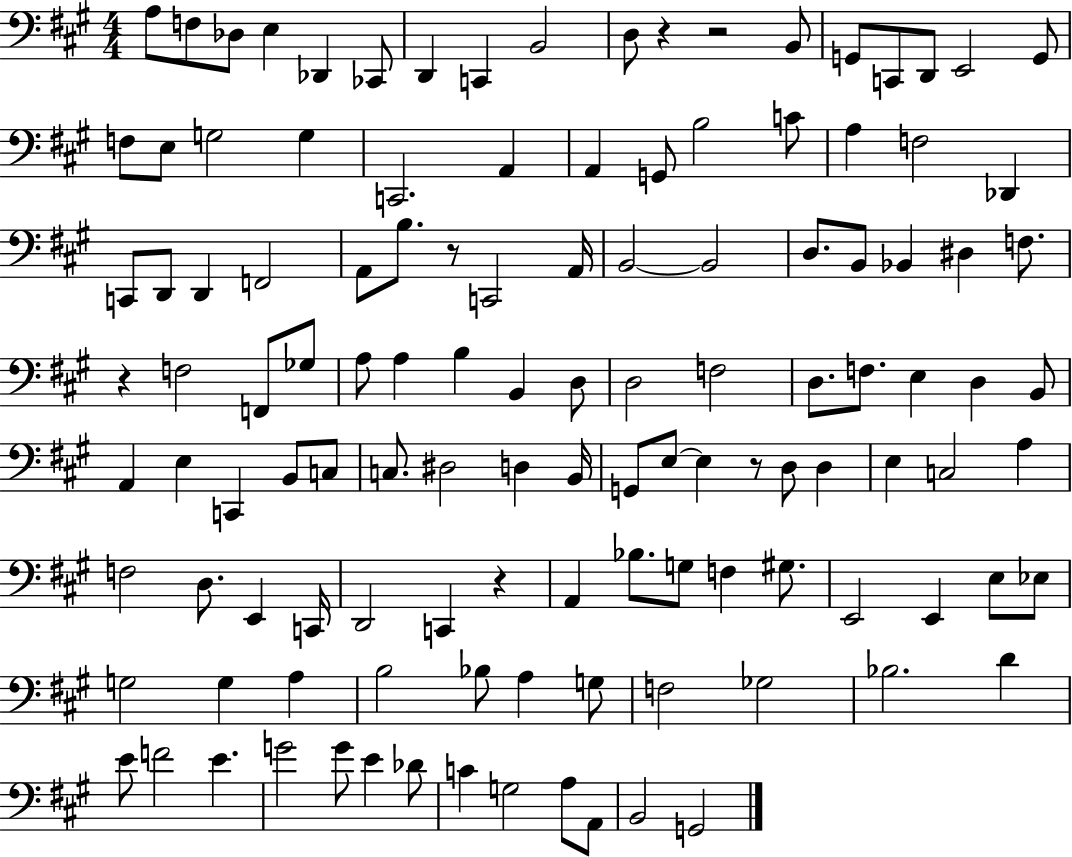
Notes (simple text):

A3/e F3/e Db3/e E3/q Db2/q Cb2/e D2/q C2/q B2/h D3/e R/q R/h B2/e G2/e C2/e D2/e E2/h G2/e F3/e E3/e G3/h G3/q C2/h. A2/q A2/q G2/e B3/h C4/e A3/q F3/h Db2/q C2/e D2/e D2/q F2/h A2/e B3/e. R/e C2/h A2/s B2/h B2/h D3/e. B2/e Bb2/q D#3/q F3/e. R/q F3/h F2/e Gb3/e A3/e A3/q B3/q B2/q D3/e D3/h F3/h D3/e. F3/e. E3/q D3/q B2/e A2/q E3/q C2/q B2/e C3/e C3/e. D#3/h D3/q B2/s G2/e E3/e E3/q R/e D3/e D3/q E3/q C3/h A3/q F3/h D3/e. E2/q C2/s D2/h C2/q R/q A2/q Bb3/e. G3/e F3/q G#3/e. E2/h E2/q E3/e Eb3/e G3/h G3/q A3/q B3/h Bb3/e A3/q G3/e F3/h Gb3/h Bb3/h. D4/q E4/e F4/h E4/q. G4/h G4/e E4/q Db4/e C4/q G3/h A3/e A2/e B2/h G2/h